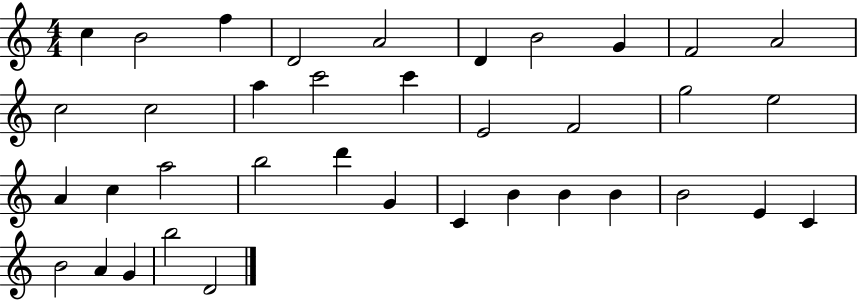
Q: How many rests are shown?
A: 0